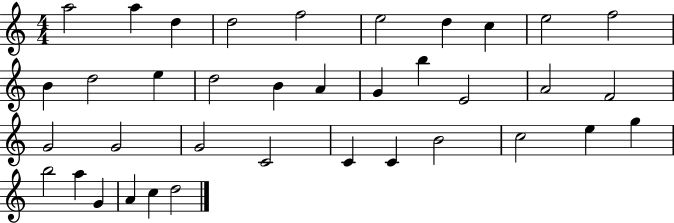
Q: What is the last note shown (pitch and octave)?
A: D5